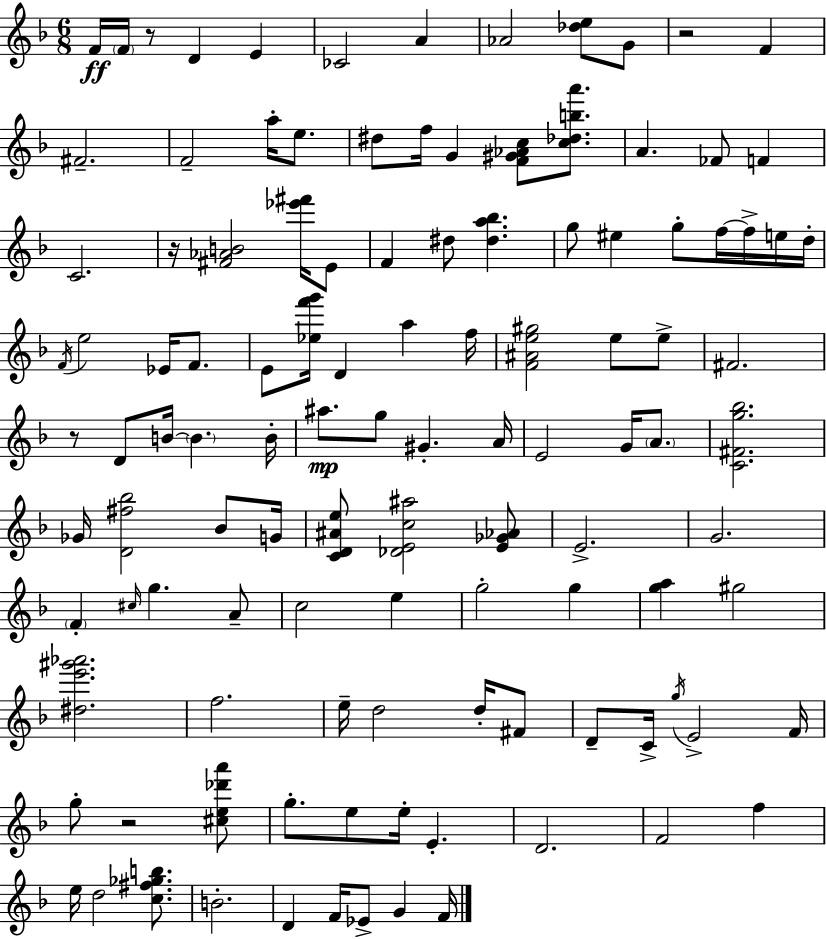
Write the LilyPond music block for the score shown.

{
  \clef treble
  \numericTimeSignature
  \time 6/8
  \key f \major
  f'16\ff \parenthesize f'16 r8 d'4 e'4 | ces'2 a'4 | aes'2 <des'' e''>8 g'8 | r2 f'4 | \break fis'2.-- | f'2-- a''16-. e''8. | dis''8 f''16 g'4 <f' gis' aes' c''>8 <c'' des'' b'' a'''>8. | a'4. fes'8 f'4 | \break c'2. | r16 <fis' aes' b'>2 <ees''' fis'''>16 e'8 | f'4 dis''8 <dis'' a'' bes''>4. | g''8 eis''4 g''8-. f''16~ f''16-> e''16 d''16-. | \break \acciaccatura { f'16 } e''2 ees'16 f'8. | e'8 <ees'' f''' g'''>16 d'4 a''4 f''16 | <f' ais' e'' gis''>2 e''8 e''8-> | fis'2. | \break r8 d'8 b'16~ \parenthesize b'4. b'16-. | ais''8.\mp g''8 gis'4.-. a'16 | e'2 g'16 \parenthesize a'8. | <c' fis' g'' bes''>2. | \break ges'16 <d' fis'' bes''>2 bes'8 g'16 | <c' d' ais' e''>8 <des' e' c'' ais''>2 <e' ges' aes'>8 | e'2.-> | g'2. | \break \parenthesize f'4-. \grace { cis''16 } g''4. a'8-- | c''2 e''4 | g''2-. g''4 | <g'' a''>4 gis''2 | \break <dis'' e''' gis''' aes'''>2. | f''2. | e''16-- d''2 d''16-. fis'8 | d'8-- c'16-> \acciaccatura { g''16 } e'2-> f'16 | \break g''8-. r2 <cis'' e'' des''' a'''>8 | g''8.-. e''8 e''16-. e'4.-. | d'2. | f'2 f''4 | \break e''16 d''2 <c'' fis'' ges'' b''>8. | b'2.-. | d'4 f'16 ees'8-> g'4 f'16 | \bar "|."
}